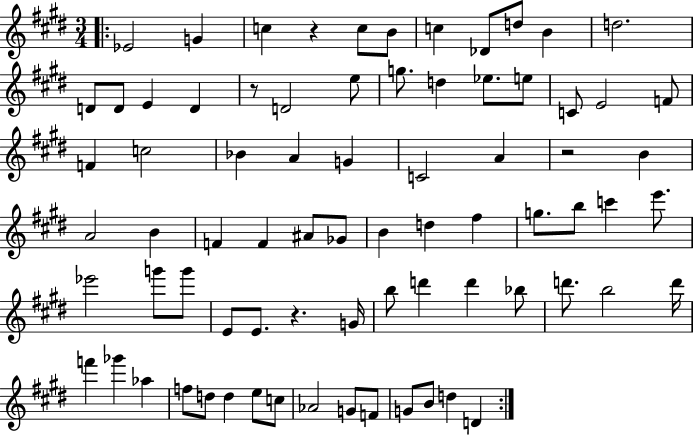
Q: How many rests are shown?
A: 4